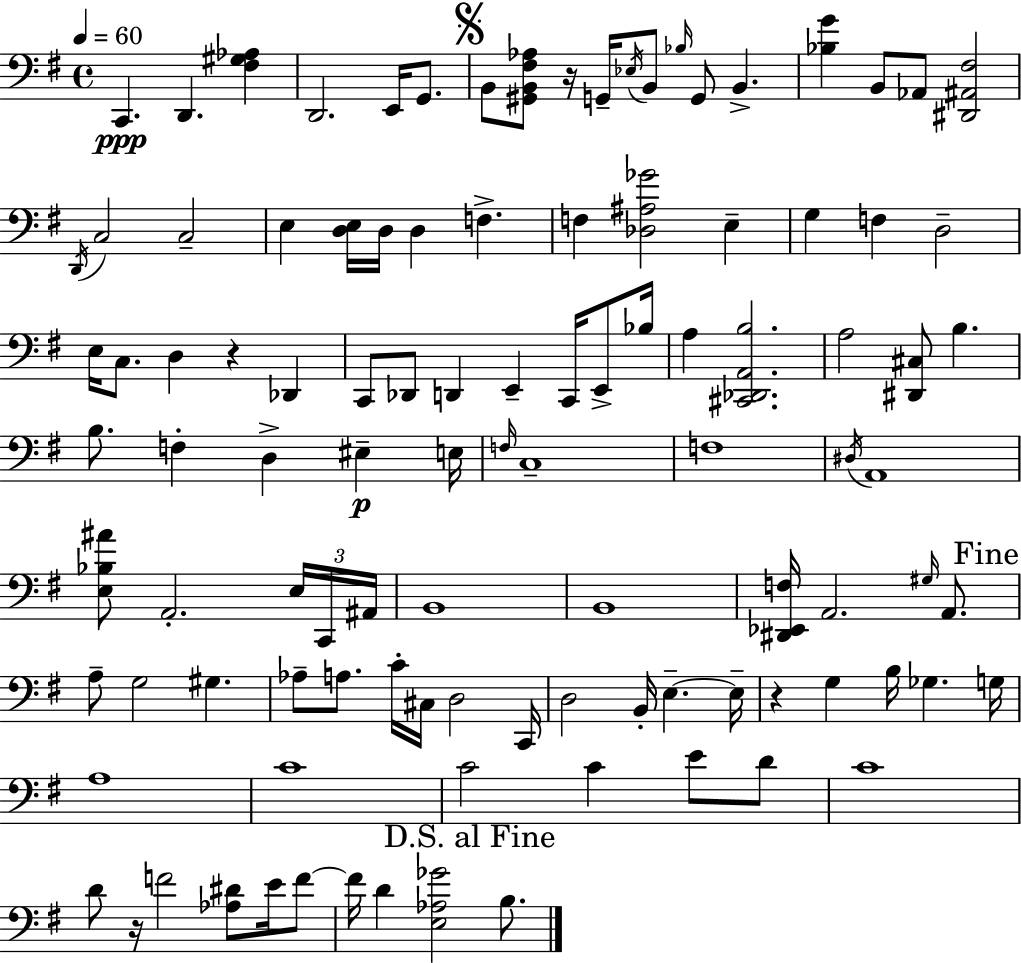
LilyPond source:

{
  \clef bass
  \time 4/4
  \defaultTimeSignature
  \key g \major
  \tempo 4 = 60
  c,4.\ppp d,4. <fis gis aes>4 | d,2. e,16 g,8. | \mark \markup { \musicglyph "scripts.segno" } b,8 <gis, b, fis aes>8 r16 g,16-- \acciaccatura { ees16 } b,8 \grace { bes16 } g,8 b,4.-> | <bes g'>4 b,8 aes,8 <dis, ais, fis>2 | \break \acciaccatura { d,16 } c2 c2-- | e4 <d e>16 d16 d4 f4.-> | f4 <des ais ges'>2 e4-- | g4 f4 d2-- | \break e16 c8. d4 r4 des,4 | c,8 des,8 d,4 e,4-- c,16 e,8-> bes16 | a4 <cis, des, a, b>2. | a2 <dis, cis>8 b4. | \break b8. f4-. d4-> eis4--\p e16 | \grace { f16 } c1-- | f1 | \acciaccatura { dis16 } a,1 | \break <e bes ais'>8 a,2.-. \tuplet 3/2 { e16 c,16 ais,16 } | b,1 | b,1 | <dis, ees, f>16 a,2. \grace { gis16 } a,8. | \break \once \override Score.RehearsalMark.break-visibility = #begin-of-line-invisible \once \override Score.RehearsalMark.self-alignment-X = #RIGHT \mark "Fine" a8-- g2 gis4. | aes8-- a8. c'16-. cis16 d2 c,16 | d2 b,16-. e4.--~ e16-- | r4 g4 b16 ges4. g16 | \break a1 | c'1 | c'2 c'4 e'8 d'8 | c'1 | \break d'8 r16 f'2 <aes dis'>8 e'16 f'8~ | f'16 d'4 <e aes ges'>2 b8. | \once \override Score.RehearsalMark.break-visibility = #begin-of-line-invisible \once \override Score.RehearsalMark.self-alignment-X = #RIGHT \mark "D.S. al Fine" \bar "|."
}